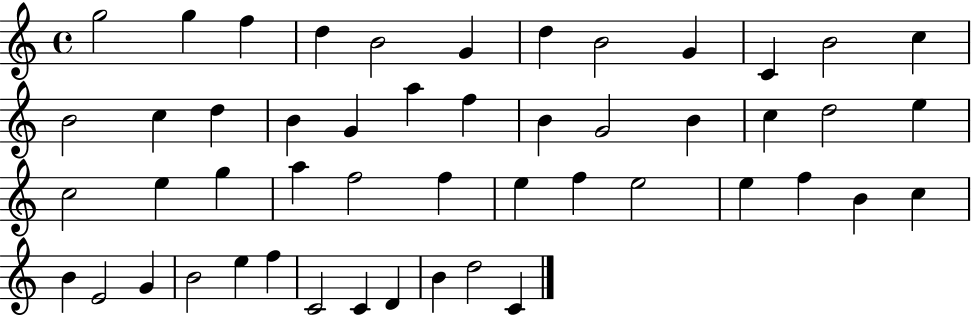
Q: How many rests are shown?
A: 0